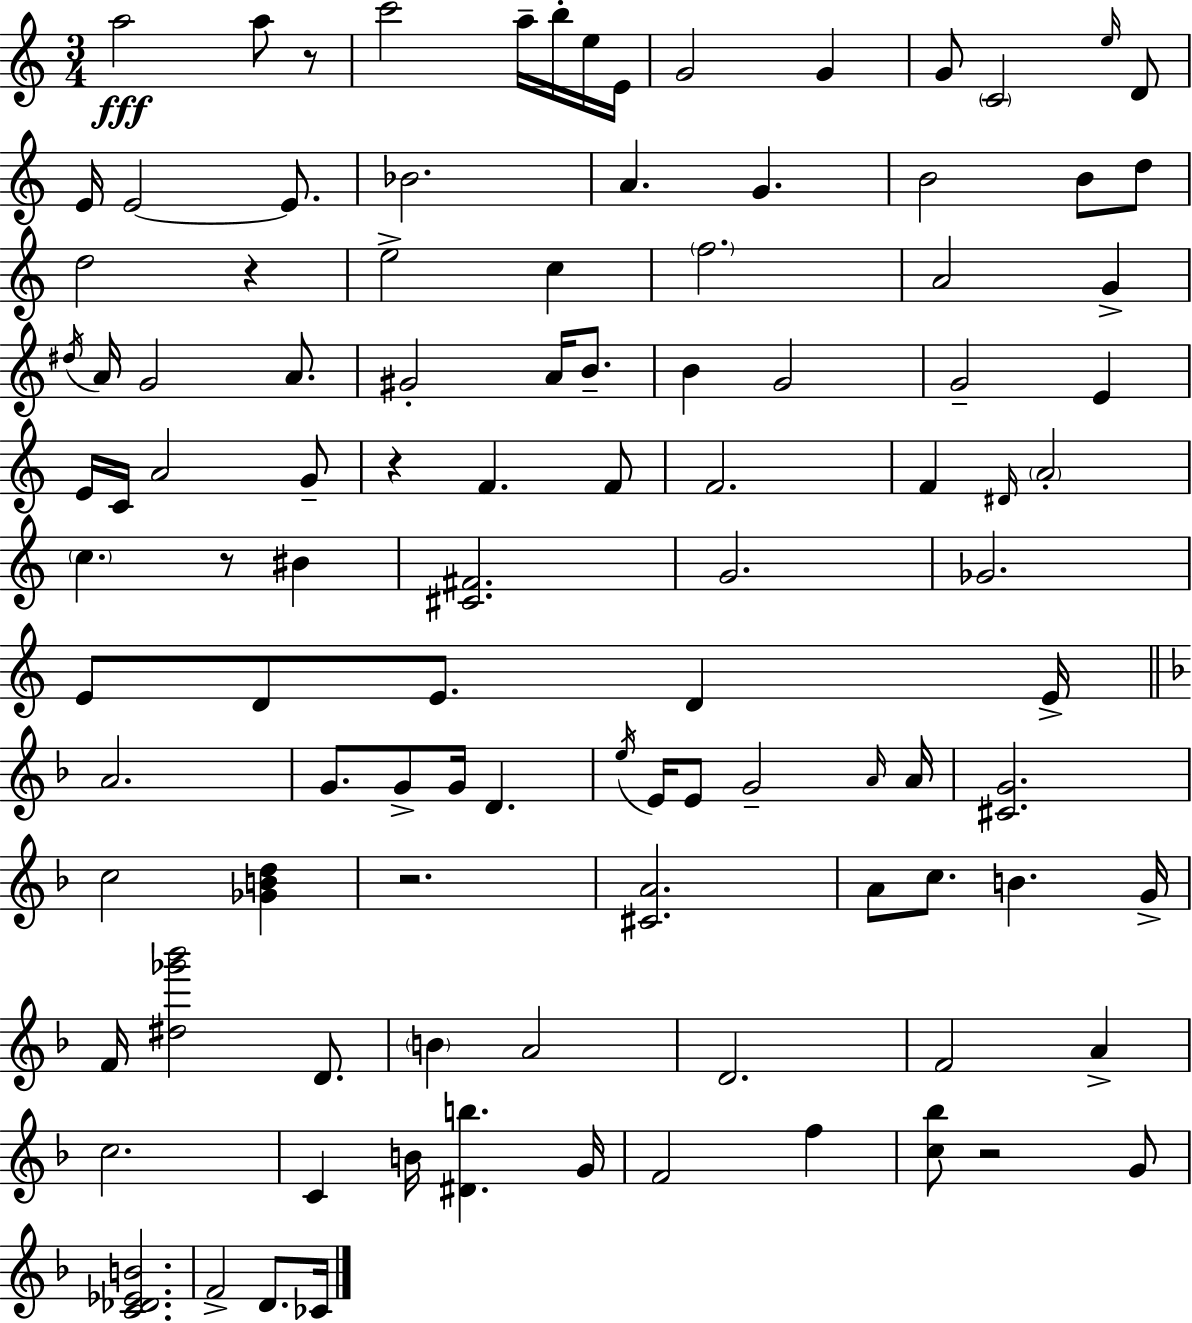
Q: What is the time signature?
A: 3/4